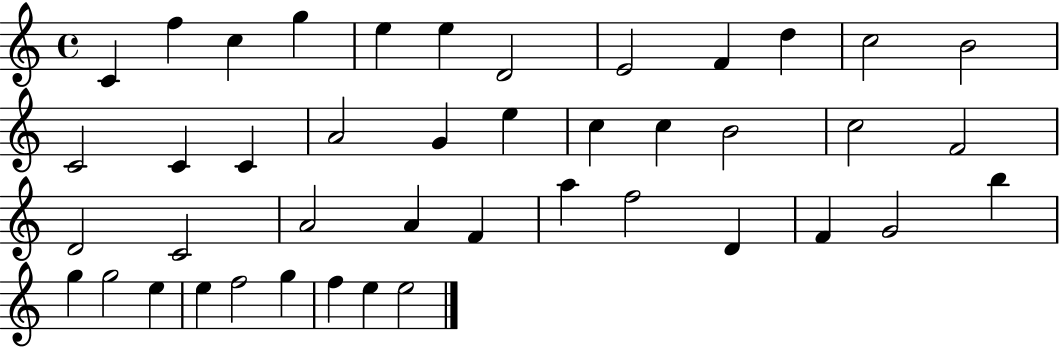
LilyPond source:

{
  \clef treble
  \time 4/4
  \defaultTimeSignature
  \key c \major
  c'4 f''4 c''4 g''4 | e''4 e''4 d'2 | e'2 f'4 d''4 | c''2 b'2 | \break c'2 c'4 c'4 | a'2 g'4 e''4 | c''4 c''4 b'2 | c''2 f'2 | \break d'2 c'2 | a'2 a'4 f'4 | a''4 f''2 d'4 | f'4 g'2 b''4 | \break g''4 g''2 e''4 | e''4 f''2 g''4 | f''4 e''4 e''2 | \bar "|."
}